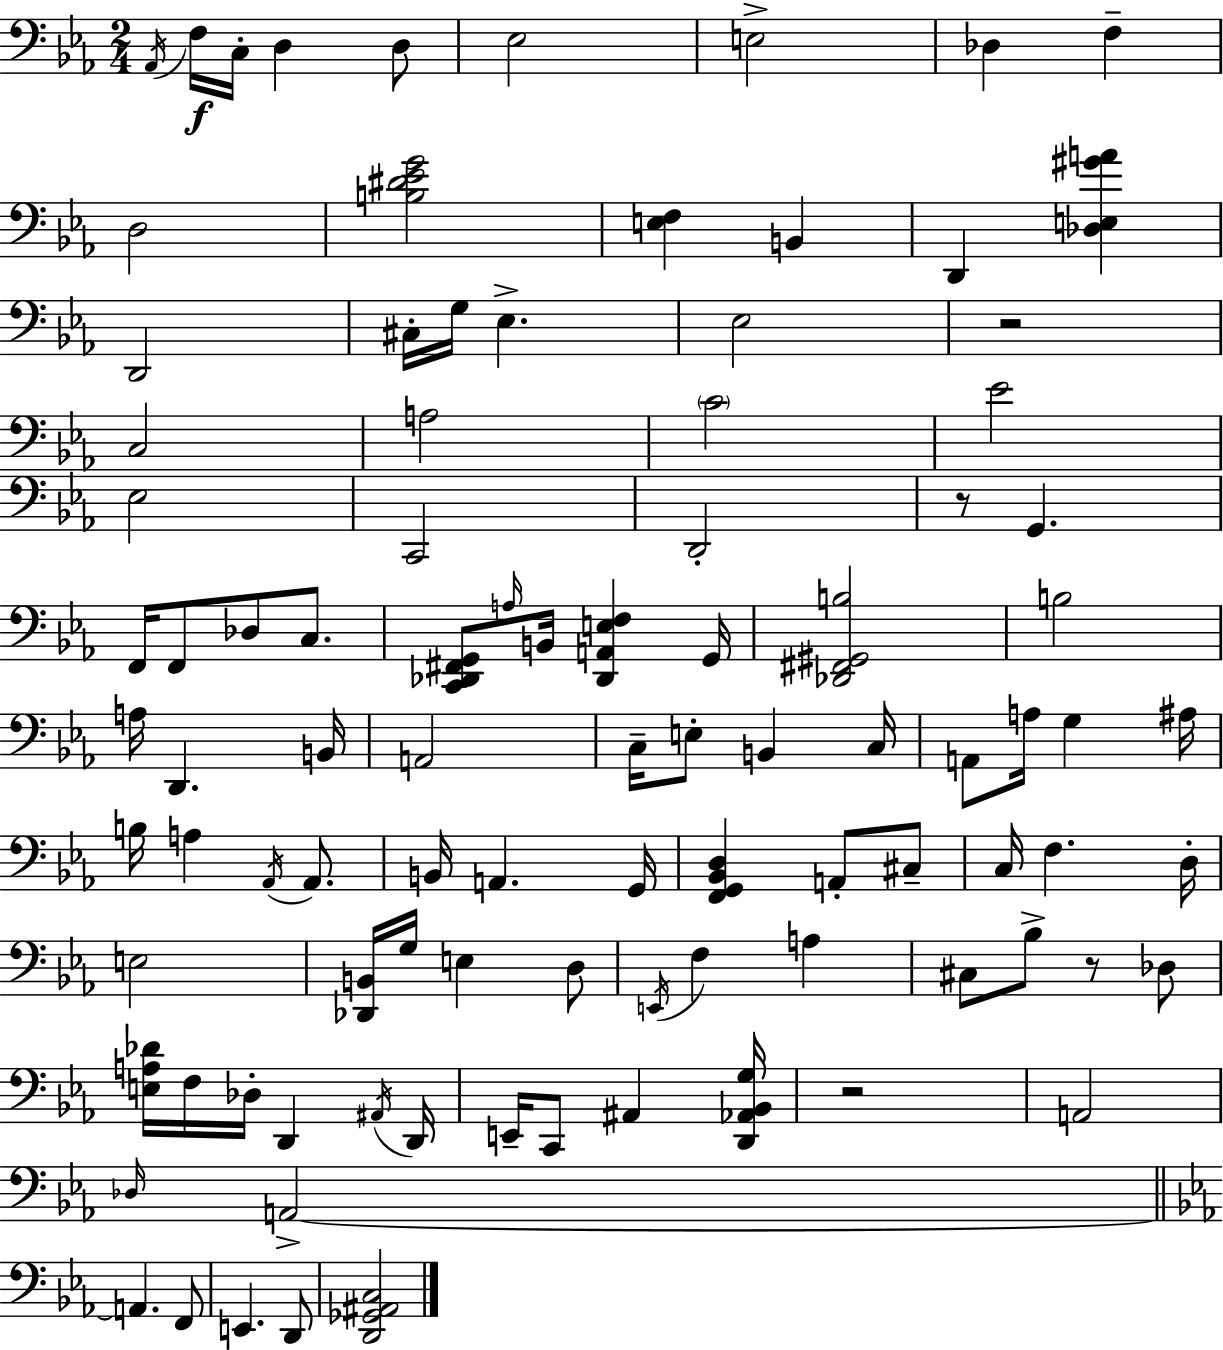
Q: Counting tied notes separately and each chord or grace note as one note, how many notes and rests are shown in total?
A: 97